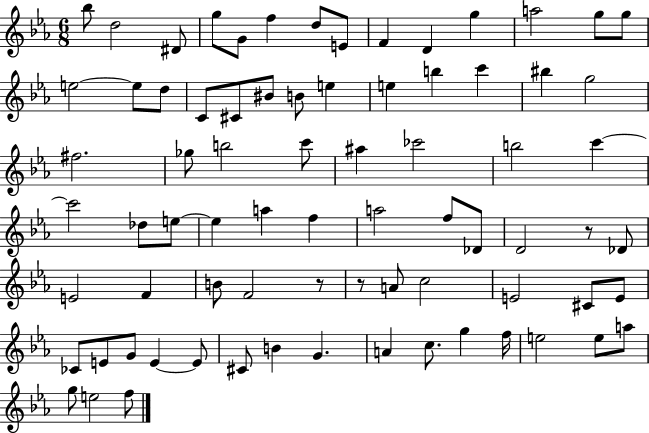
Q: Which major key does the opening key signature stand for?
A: Eb major